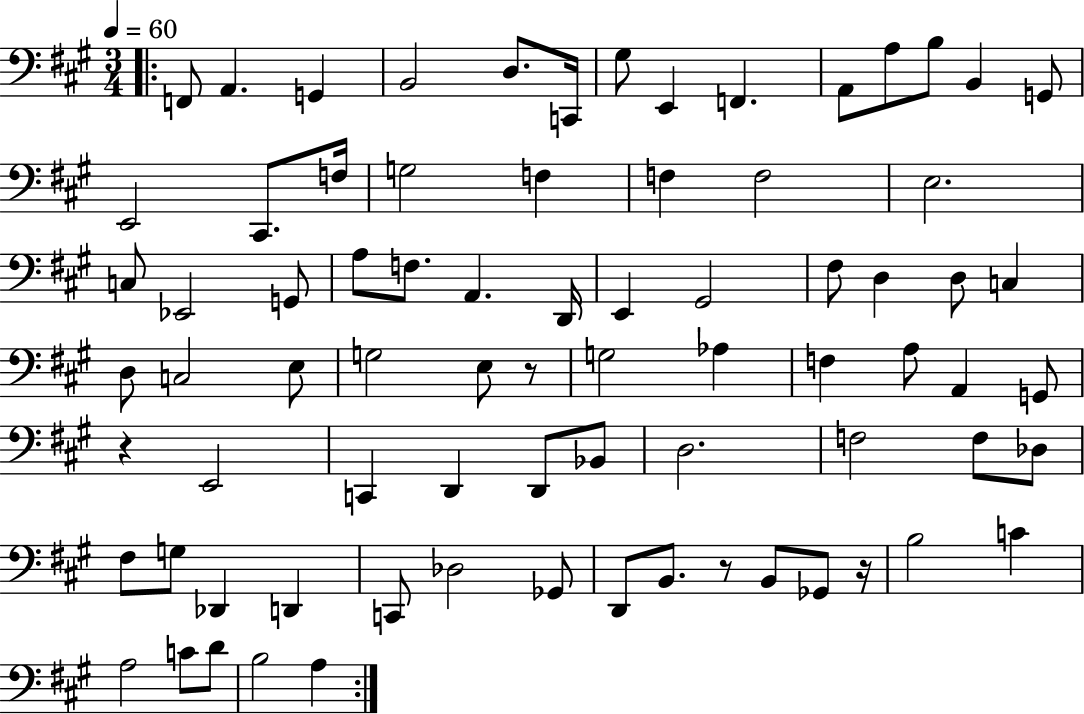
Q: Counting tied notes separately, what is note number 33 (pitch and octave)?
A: D3